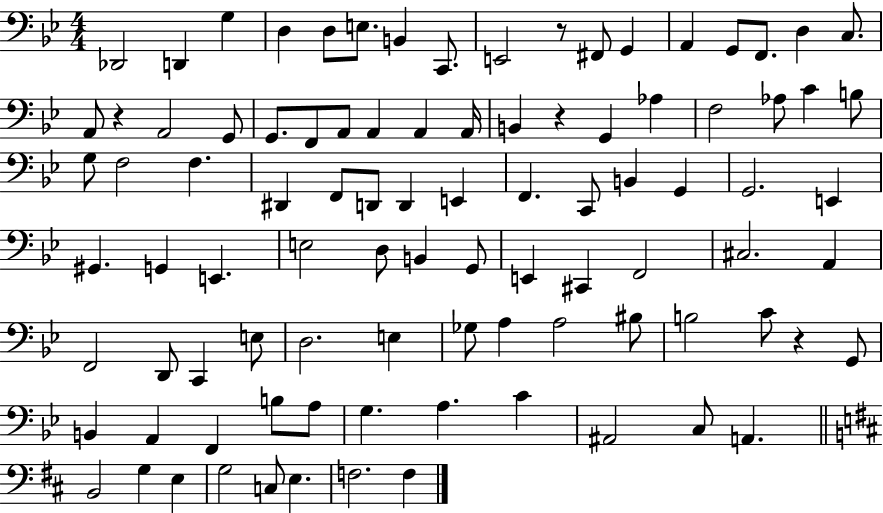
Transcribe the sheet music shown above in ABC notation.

X:1
T:
M:4/4
L:1/8
K:Bb clef=bass
_D,,4 =D,,2 G,2 | D,2 D, =E,3/2 =B,,2 C,,3/2 | =E,,4 z ^F,, G,,2 | A,,2 G,, F,,3/2 D,2 C,3/2 |
A,, z2 A,,4 G,, | G,,3/2 F,, A,, A,,2 A,,2 A,,/2 | =B,,2 z2 G,,2 _A,2 | F,4 _A, C2 =B, |
G, F,4 F,3 | ^D,,2 F,, =D,, =D,,2 =E,,2 | F,,3 C,, =B,,2 G,,2 | G,,6 =E,,2 |
^G,,3 =G,,2 =E,,3 | =E,4 D, =B,,2 G,, | =E,,2 ^C,,2 F,,4 | ^C,6 A,,2 |
F,,4 D,, C,,2 =E, | D,6 =E,2 | _G, A,2 A,4 ^B, | =B,4 C z2 G,, |
=B,,2 A,,2 F,,2 =B, A, | G,3 A,3 C2 | ^A,,4 C, =A,,3 ||
K:D clef=bass
B,,4 G,2 E,2 | G,4 =C, E,3 | =F,6 =F,2 |]